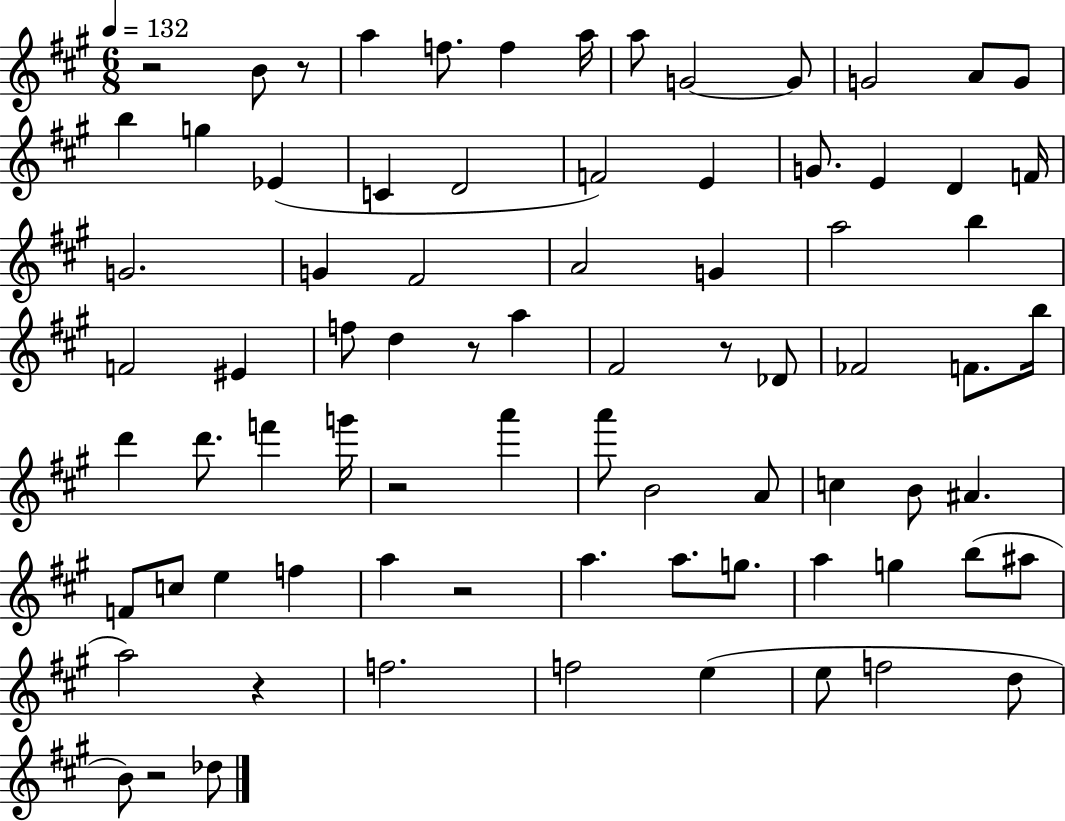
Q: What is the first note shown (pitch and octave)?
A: B4